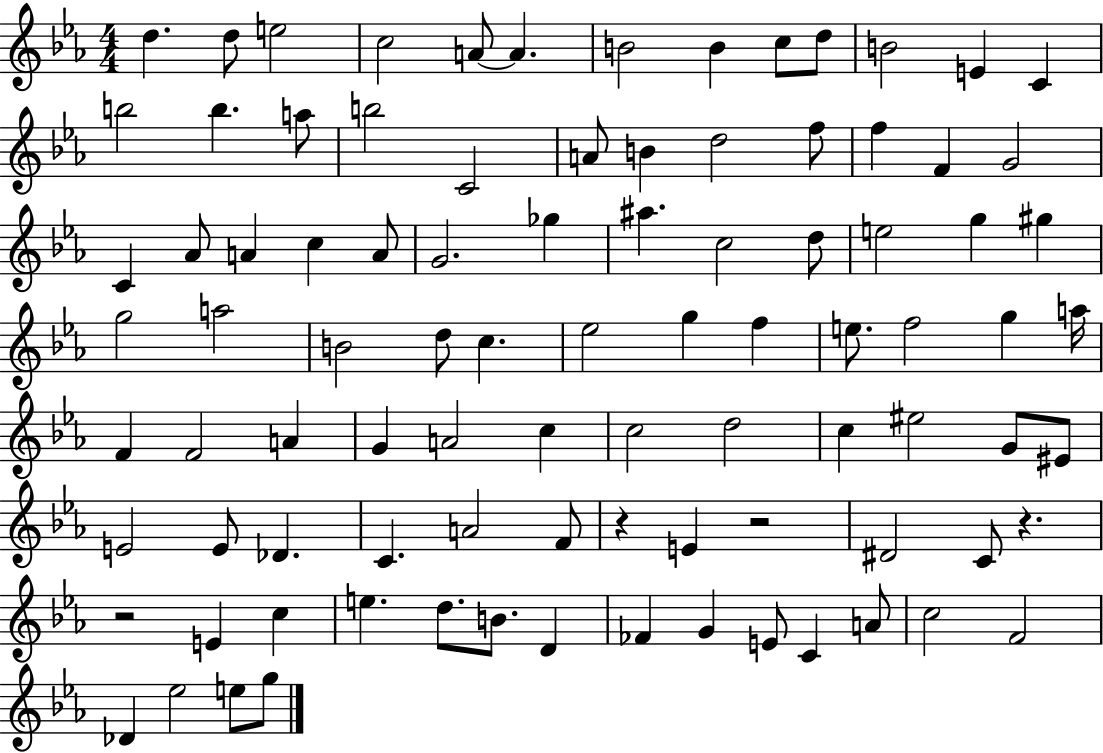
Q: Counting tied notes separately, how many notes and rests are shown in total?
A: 92